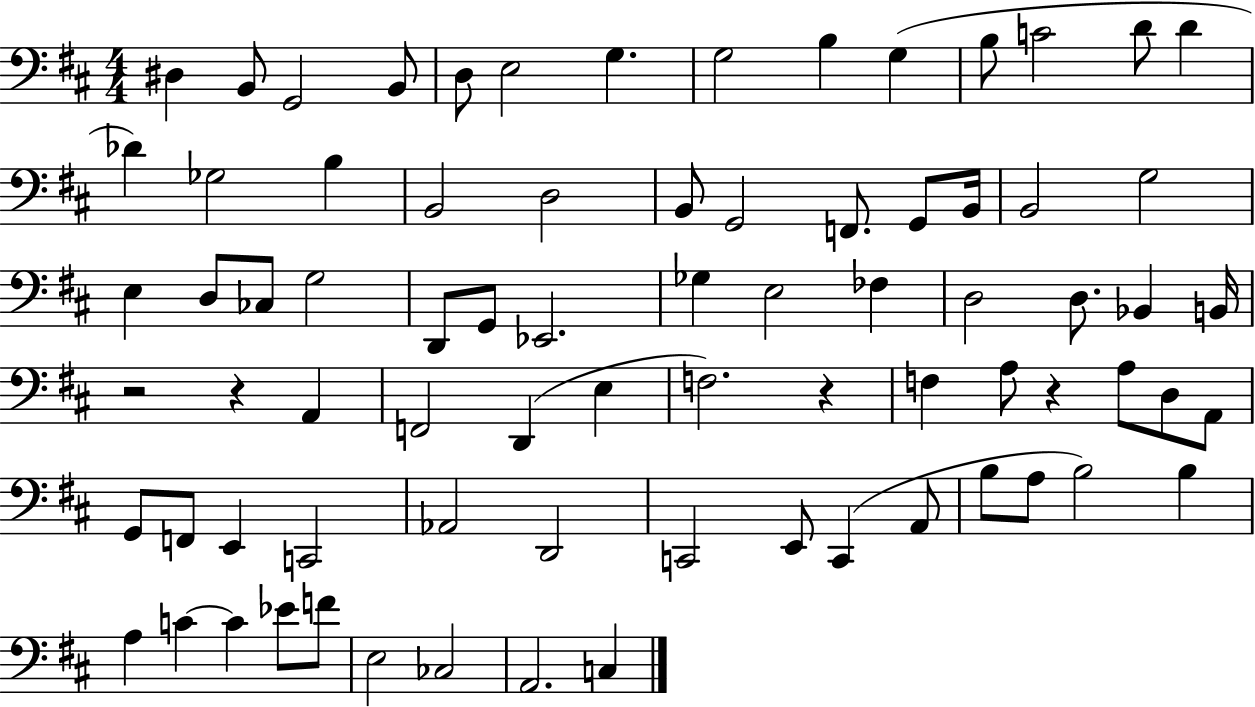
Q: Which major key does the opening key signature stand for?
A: D major